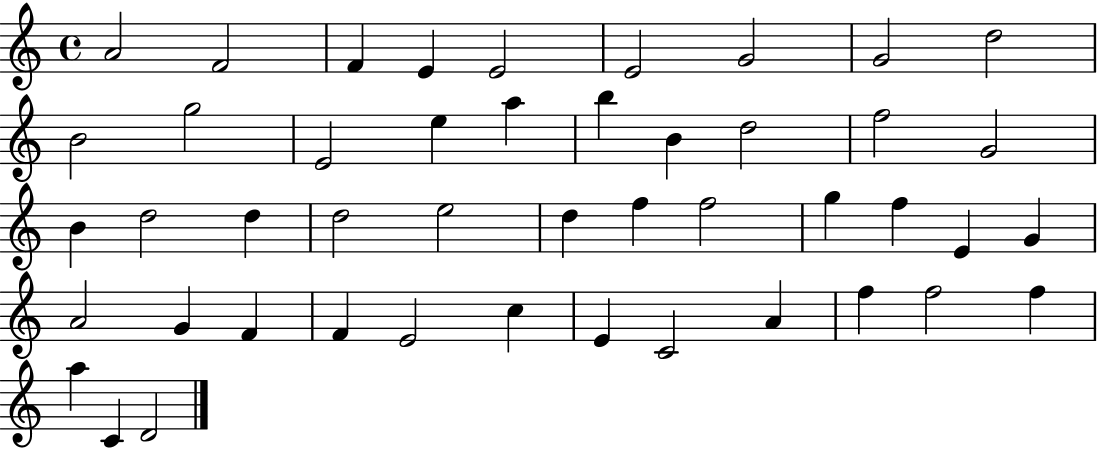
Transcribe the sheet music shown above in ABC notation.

X:1
T:
M:C
L:1/8
K:C
A4 F4 | F2 E2 E4 | E4 G4 | G4 d4 |
B4 g4 | E4 e2 a2 | b2 B2 d4 | f4 G4 |
B2 d4 d2 | d4 e4 | d2 f2 f4 | g2 f2 E2 G2 |
A4 G2 F2 | F2 E4 c2 | E2 C4 A2 | f2 f4 f2 |
a2 C2 D4 |]